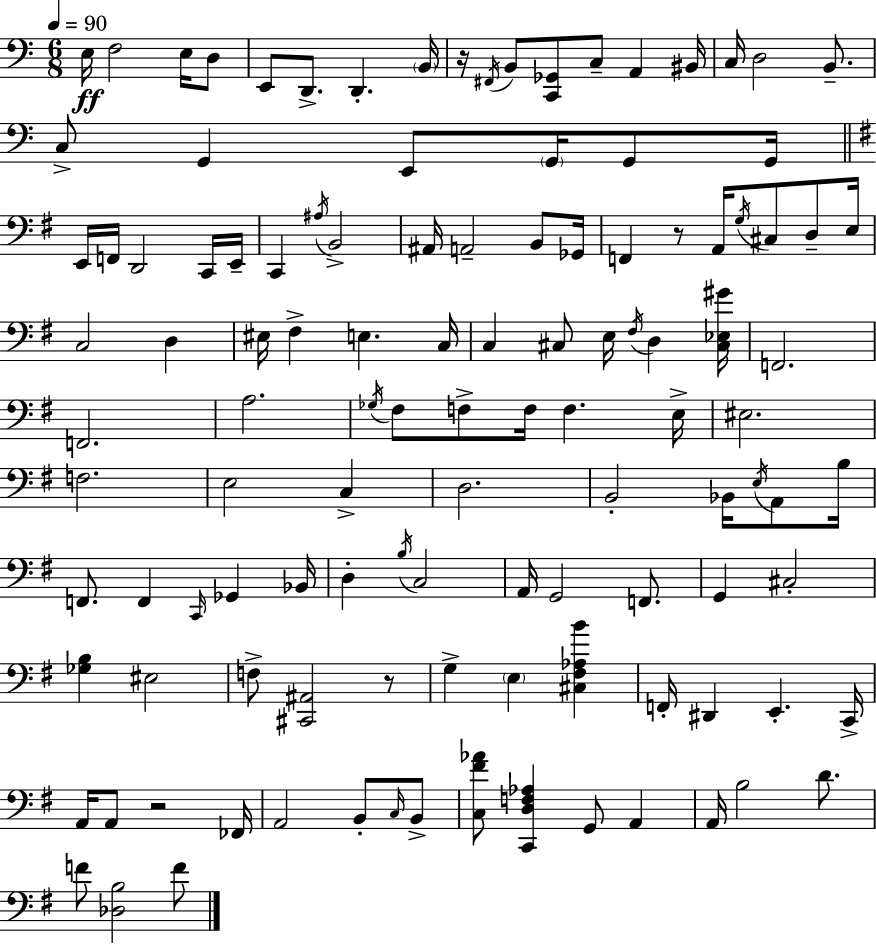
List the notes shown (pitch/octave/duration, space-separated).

E3/s F3/h E3/s D3/e E2/e D2/e. D2/q. B2/s R/s {F#2/s} B2/e [C2,Gb2]/e C3/e A2/q B#2/s C3/s D3/h B2/e. C3/e G2/q E2/e G2/s G2/e G2/s E2/s F2/s D2/h C2/s E2/s C2/q {A#3/s} B2/h A#2/s A2/h B2/e Gb2/s F2/q R/e A2/s {G3/s} C#3/e D3/e E3/s C3/h D3/q E#3/s F#3/q E3/q. C3/s C3/q C#3/e E3/s {F#3/s} D3/q [C#3,Eb3,G#4]/s F2/h. F2/h. A3/h. {Gb3/s} F#3/e F3/e F3/s F3/q. E3/s E#3/h. F3/h. E3/h C3/q D3/h. B2/h Bb2/s {E3/s} A2/e B3/s F2/e. F2/q {C2/s} Gb2/q Bb2/s D3/q {B3/s} C3/h A2/s G2/h F2/e. G2/q C#3/h [Gb3,B3]/q E#3/h F3/e [C#2,A#2]/h R/e G3/q E3/q [C#3,F#3,Ab3,B4]/q F2/s D#2/q E2/q. C2/s A2/s A2/e R/h Fb2/s A2/h B2/e {C3/s} B2/e [C3,F#4,Ab4]/e [C2,D3,F3,Ab3]/q G2/e A2/q A2/s B3/h D4/e. F4/e [Db3,B3]/h F4/e